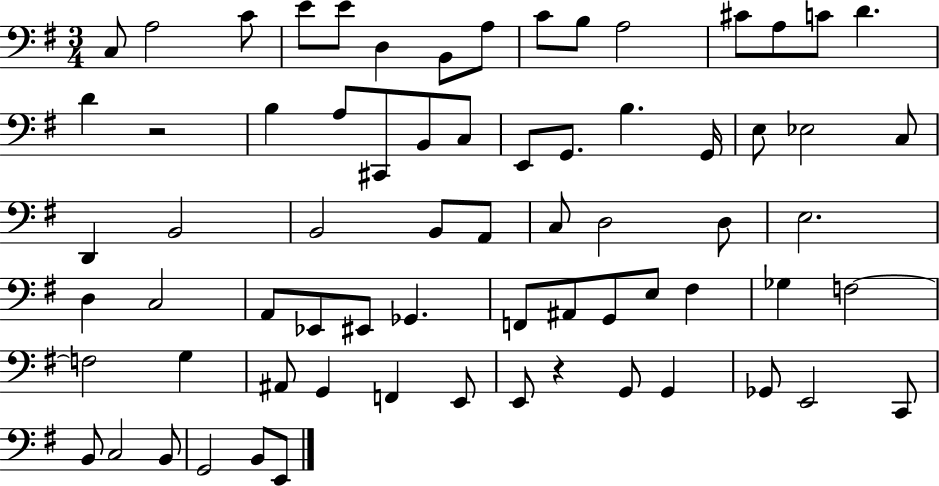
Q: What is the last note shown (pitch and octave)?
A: E2